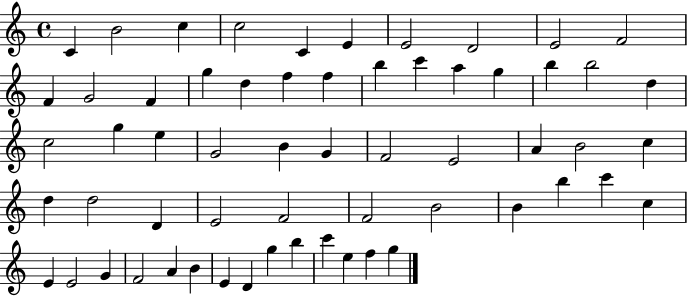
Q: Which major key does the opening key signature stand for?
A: C major